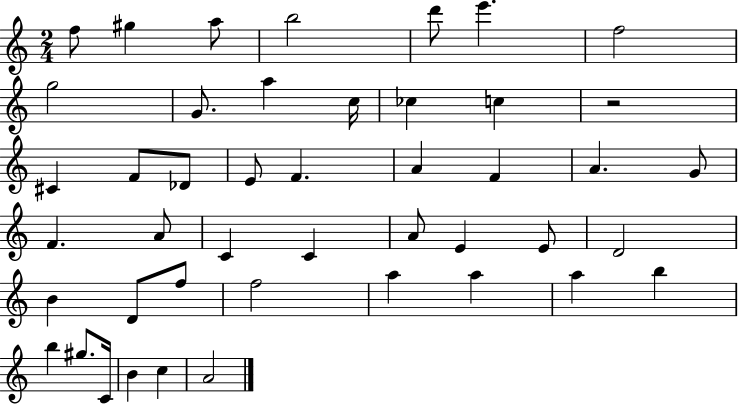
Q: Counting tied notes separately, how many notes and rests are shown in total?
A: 45